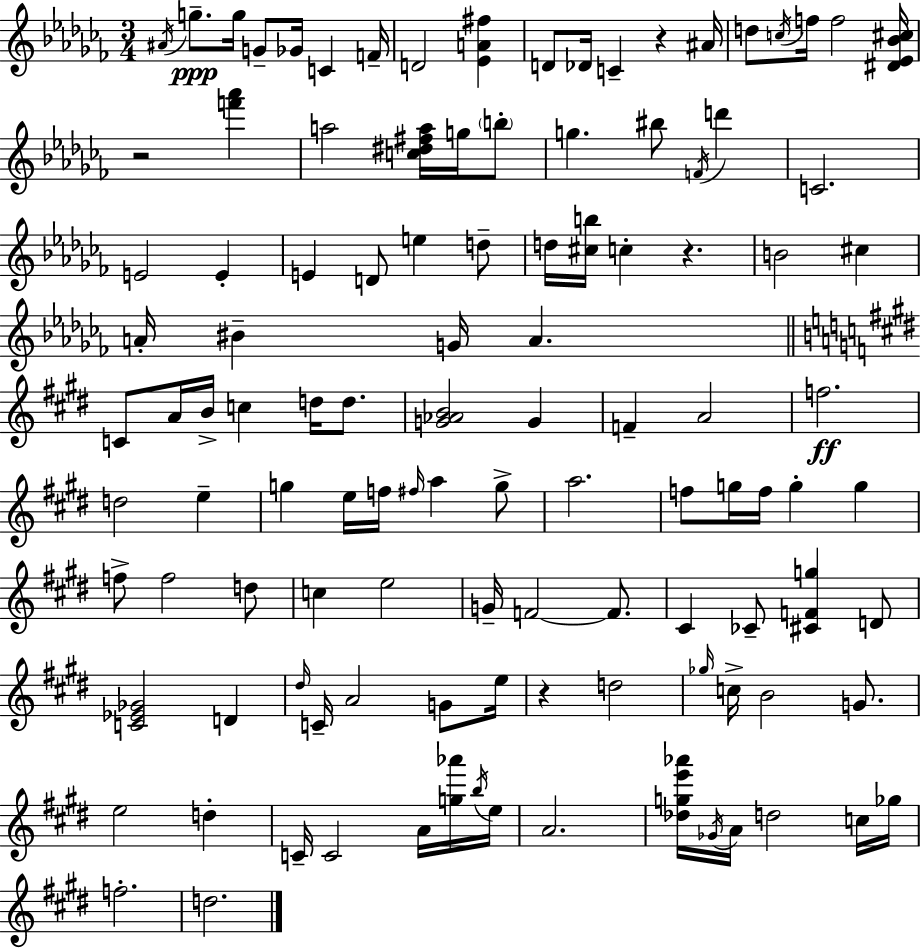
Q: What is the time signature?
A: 3/4